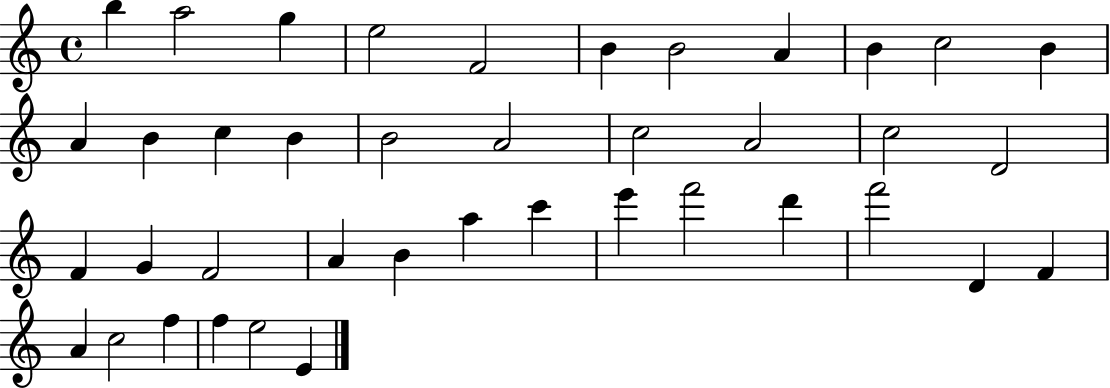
X:1
T:
M:C
L:1/8
K:C
b2 a4 g2 | e4 F4 | B2 B4 A2 | B2 c4 B2 |
A2 B2 c2 B2 | B4 A4 | c4 A4 | c4 D4 |
F2 G2 F4 | A2 B2 a2 c'2 | e'2 f'4 d'2 | f'4 D2 F2 |
A2 c4 f2 | f2 e4 E2 |]